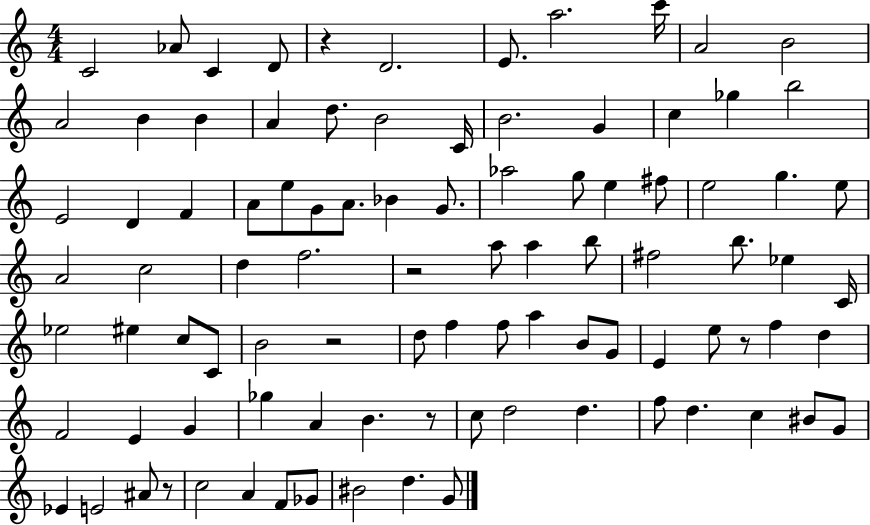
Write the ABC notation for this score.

X:1
T:
M:4/4
L:1/8
K:C
C4 _A C2 D | z2 D6 | E3/2 a6 c'/2 | A4 B4 |
A4 B2 B2 | A2 d3/2 B4 C/2 | B6 G2 | c2 _g2 b4 |
E4 D2 F2 | A e G A3/2 _B2 G3/2 | _a4 g e2 ^f | e4 g3 e |
A4 c4 | d2 f6 | z4 a a2 b | ^f4 b3/2 _e2 C/2 |
_e4 ^e2 c C | B4 z4 | d f2 f a2 B G | E2 e z f2 d2 |
F4 E2 G2 | _g2 A2 B3 z | c d4 d3 | f d3 c2 ^B G |
_E2 =E4 ^A z | c4 A2 F _G | ^B4 d3 G |]